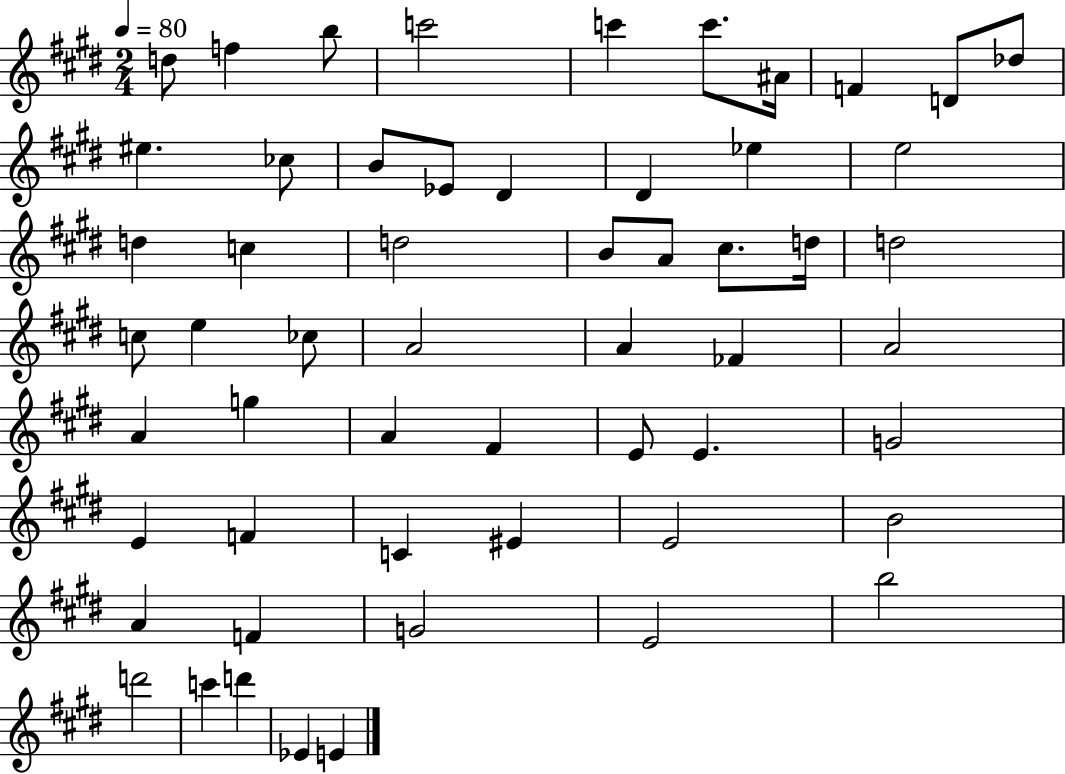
{
  \clef treble
  \numericTimeSignature
  \time 2/4
  \key e \major
  \tempo 4 = 80
  d''8 f''4 b''8 | c'''2 | c'''4 c'''8. ais'16 | f'4 d'8 des''8 | \break eis''4. ces''8 | b'8 ees'8 dis'4 | dis'4 ees''4 | e''2 | \break d''4 c''4 | d''2 | b'8 a'8 cis''8. d''16 | d''2 | \break c''8 e''4 ces''8 | a'2 | a'4 fes'4 | a'2 | \break a'4 g''4 | a'4 fis'4 | e'8 e'4. | g'2 | \break e'4 f'4 | c'4 eis'4 | e'2 | b'2 | \break a'4 f'4 | g'2 | e'2 | b''2 | \break d'''2 | c'''4 d'''4 | ees'4 e'4 | \bar "|."
}